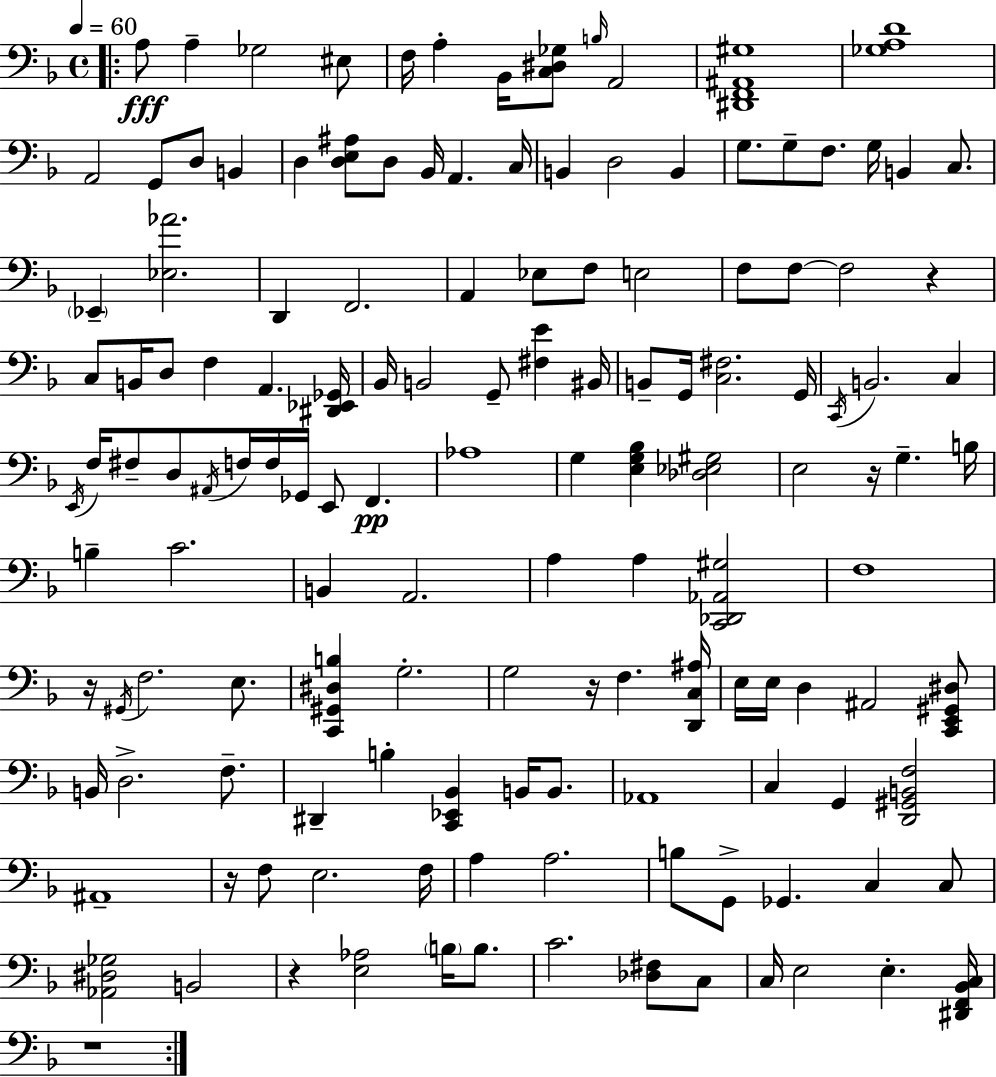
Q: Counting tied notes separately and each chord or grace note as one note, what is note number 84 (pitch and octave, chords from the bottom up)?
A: [C2,Db2,Ab2,G#3]